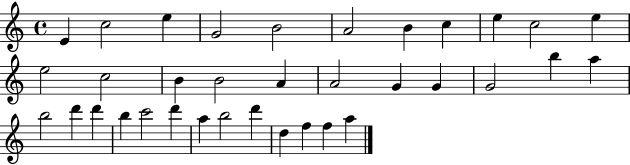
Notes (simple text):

E4/q C5/h E5/q G4/h B4/h A4/h B4/q C5/q E5/q C5/h E5/q E5/h C5/h B4/q B4/h A4/q A4/h G4/q G4/q G4/h B5/q A5/q B5/h D6/q D6/q B5/q C6/h D6/q A5/q B5/h D6/q D5/q F5/q F5/q A5/q